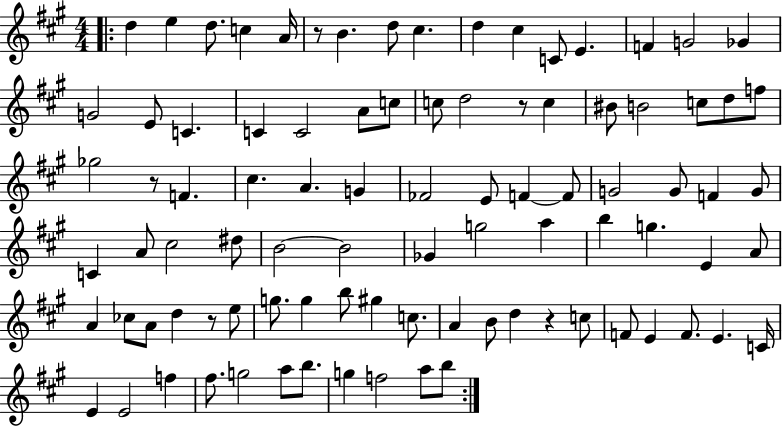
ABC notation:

X:1
T:
M:4/4
L:1/8
K:A
|: d2 e2 d3/2 =c2 A/2 | z B3 d c3 | d2 c2 =C E3 | =F2 =G4 _G2 |
=G4 E =C3 | =C2 =C4 A =c | =c d4 z =c2 | ^B =B4 =c d =f |
_g4 z =F3 | c3 A3 =G2 | _F4 E =F2- =F | =G4 =G =F2 =G |
=C2 A ^c4 ^d | B4- B4 | _G2 =g4 a2 | b2 =g3 E2 A |
A2 _c A d2 z e | =g3/2 =g2 b ^g2 =c3/2 | A2 B d2 z2 =c | =F E2 =F3/2 E3 =C/2 |
E2 E4 =f2 | f3/2 =g4 a b3/2 | =g2 =f4 a b :|